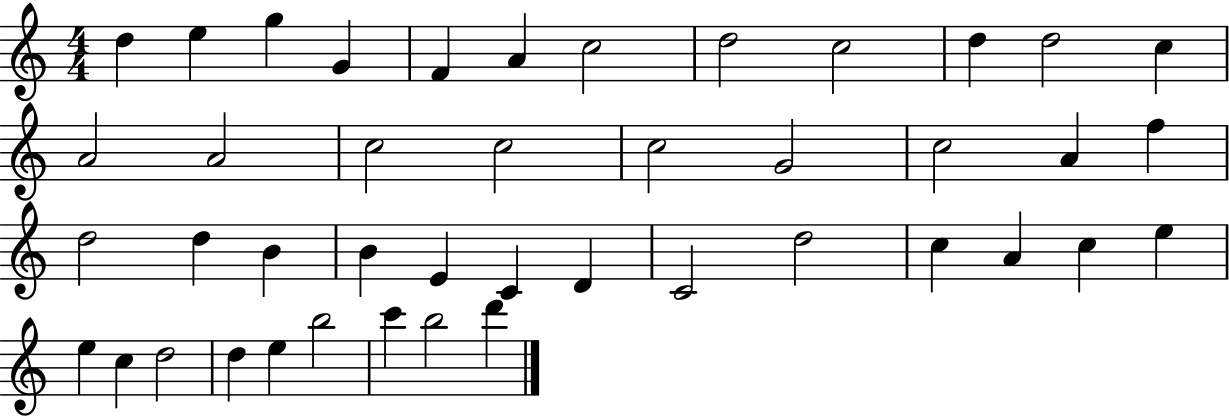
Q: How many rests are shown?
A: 0